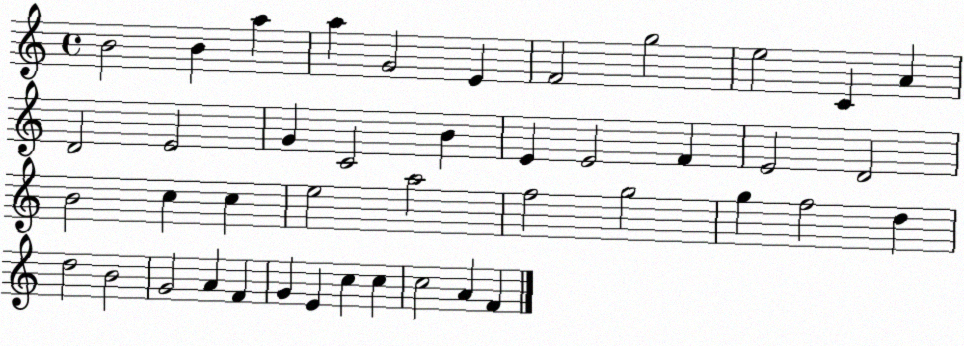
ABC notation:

X:1
T:
M:C
L:1/8
K:C
B4 B2 a2 | a2 G4 E2 | F4 g4 | e4 C2 A2 |
D4 E4 | G2 C4 B2 | E2 E4 F2 | E4 D4 |
B4 c2 c2 | e4 a4 | f4 g4 | g2 f4 d2 |
d4 B4 | G4 A2 F2 | G2 E2 c2 c2 | c4 A2 F2 |]